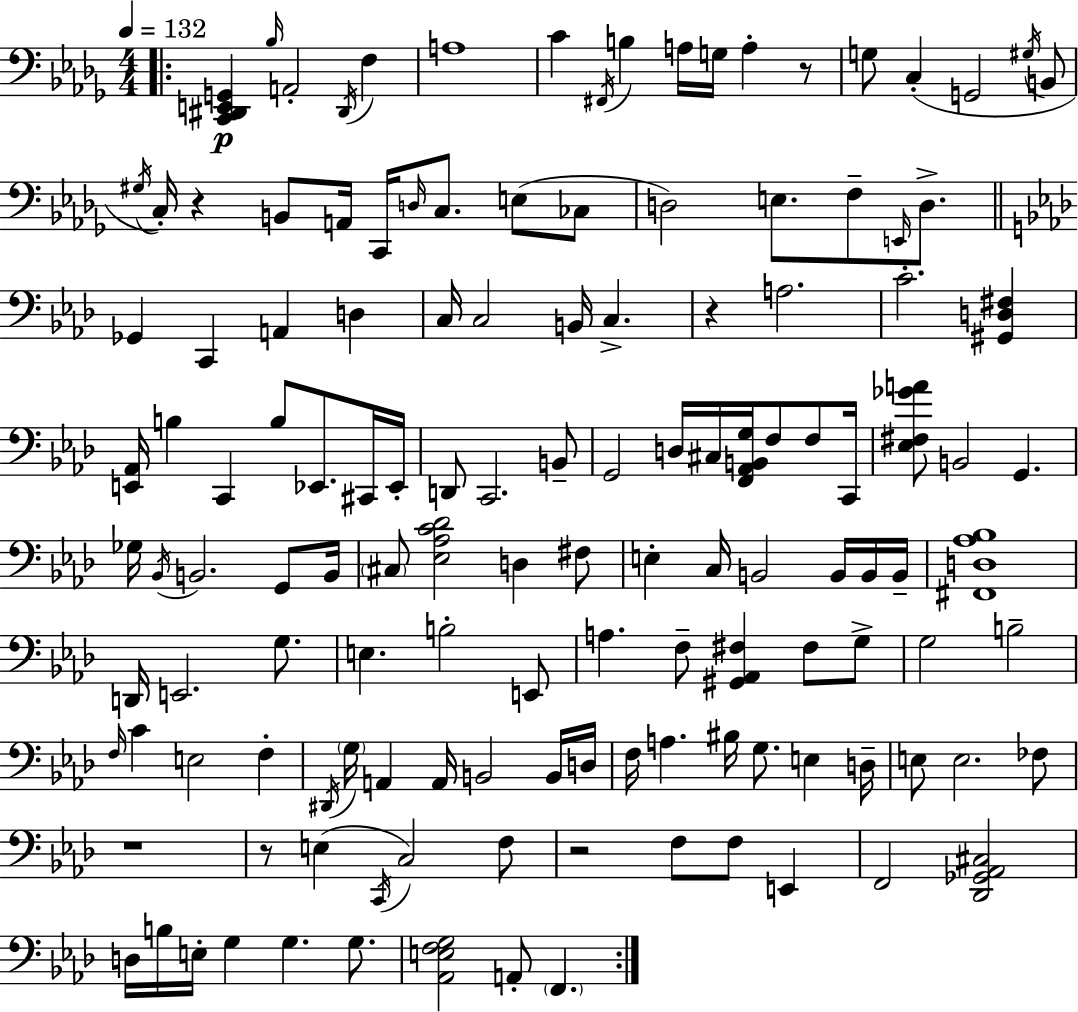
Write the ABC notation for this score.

X:1
T:
M:4/4
L:1/8
Q:1/4=132
K:Bbm clef=bass
|: !p![C,,^D,,=E,,=G,,]2 {B,/2} .=A,,4 {/^D,,/2} F,2 | =A,8 | C2 {/^F,,/2} =B,2 =A,/2 =G,/2 .=A,2 z | =G, (.C,2 =G,,4 {/^G,/2} =B,, |
{/^G,/2} .C,/2) z2 =B,, =A,,/2 C,,/2 {=D,/2} C,3/2 (=E, _C, | =D,4) =E,3/2 !tenuto!F, {=E,,/2} !accent!=D,3/2 ||
K:Ab clef=bass
_G,,2 C,,2 =A,,2 =D,2 | C,/2 C,4 =B,,/2 !accent!C,3 | z2 =A,6 | .C6 [^G,,=D,^F,]2 |
[=E,,A,,]/2 =B,2 C,,2 =B, _E,,3/2 ^C,,/2 ._E,,/2 | =D,, C,,6 !tenuto!=B,, | G,,4 =D,/2 ^C,/2 [F,,A,,=B,,G,]/2 F, F, =C,,/2 | [E,^F,_G=A] =B,,4 =G,,3 |
_G,/2 {/B,,/2} =B,,6 =G,, =B,,/2 | ^C, [E,A,=CD]4 =D,2 ^F, | .=E,2 C,/2 =B,,4 =B,,/2 =B,,/2 !tenuto!=B,,/2 | [^F,,=D,A,B,]8 |
=D,,/2 =E,,6 G,3/2 | =E,3 .=B,4 =E,, | =A,3 !tenuto!F, [^G,,_A,,^F,]2 ^F, !accent!=G, | G,4 !tenuto!=B,4 |
{F,/2} C2 =E,4 .F,2 | {/^D,,/2} G,/2 =A,,2 =A,,/2 =B,,4 =B,,/2 =D,/2 | F,/2 =A,3 ^B,/2 G,3/2 =E,2 !tenuto!=D,/2 | =E, =E,6 _F, |
z8 | z (=E,2 {/C,,/2} C,4) F, | z4 F, F, =E,,2 | F,,4 [D,,_G,,A,,^C,]4 |
=D,/2 =B,/2 .=E,/2 G,2 G,3 G,3/2 | [A,,=E,F,G,]4 .=A,, F,,3 :|